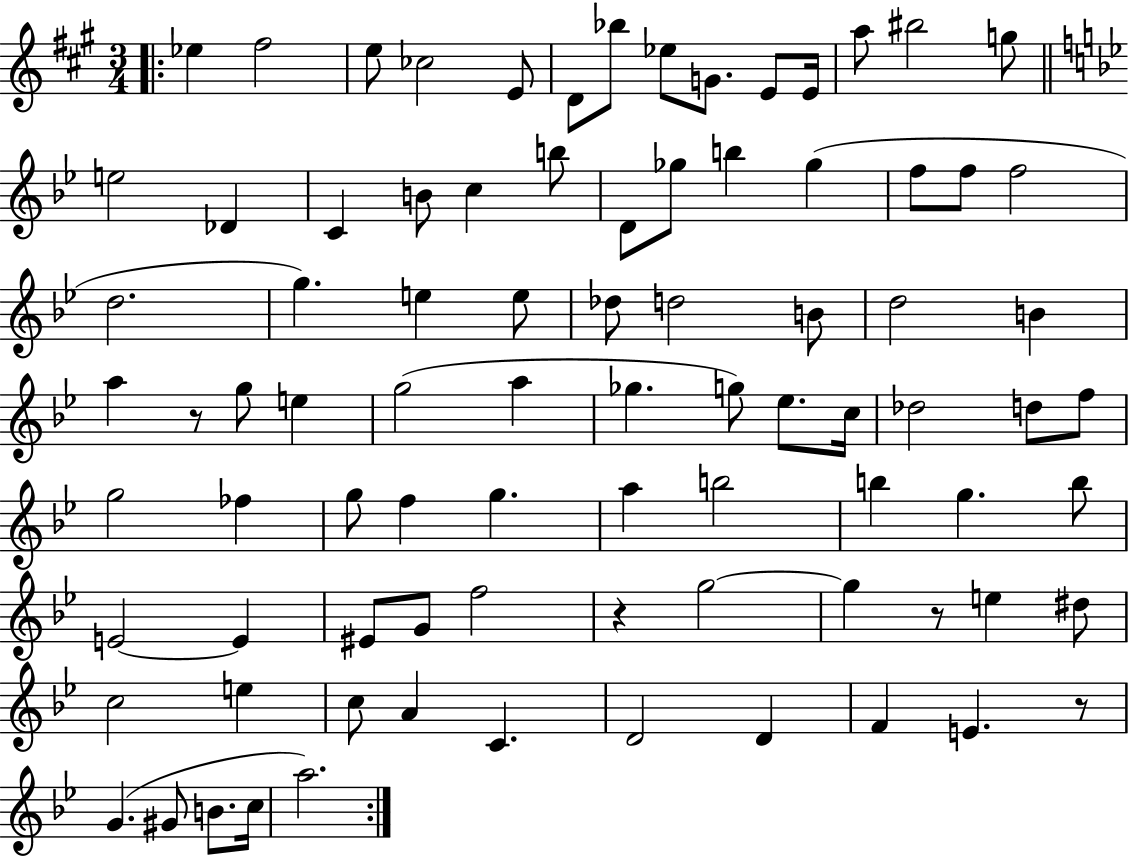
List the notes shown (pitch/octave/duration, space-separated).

Eb5/q F#5/h E5/e Cb5/h E4/e D4/e Bb5/e Eb5/e G4/e. E4/e E4/s A5/e B#5/h G5/e E5/h Db4/q C4/q B4/e C5/q B5/e D4/e Gb5/e B5/q Gb5/q F5/e F5/e F5/h D5/h. G5/q. E5/q E5/e Db5/e D5/h B4/e D5/h B4/q A5/q R/e G5/e E5/q G5/h A5/q Gb5/q. G5/e Eb5/e. C5/s Db5/h D5/e F5/e G5/h Fb5/q G5/e F5/q G5/q. A5/q B5/h B5/q G5/q. B5/e E4/h E4/q E#4/e G4/e F5/h R/q G5/h G5/q R/e E5/q D#5/e C5/h E5/q C5/e A4/q C4/q. D4/h D4/q F4/q E4/q. R/e G4/q. G#4/e B4/e. C5/s A5/h.